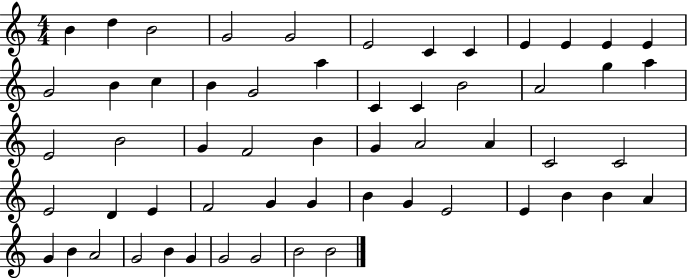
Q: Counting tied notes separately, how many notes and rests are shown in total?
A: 57